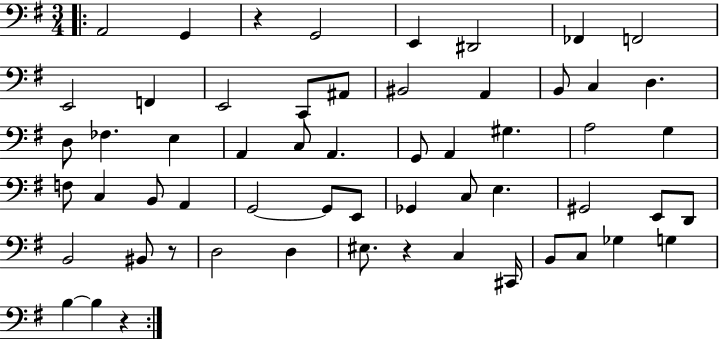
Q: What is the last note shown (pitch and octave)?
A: B3